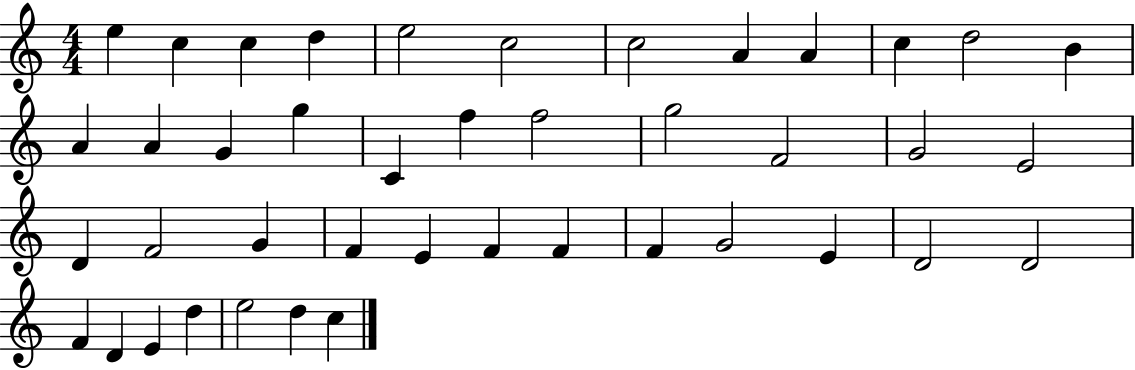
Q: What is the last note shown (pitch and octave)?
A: C5